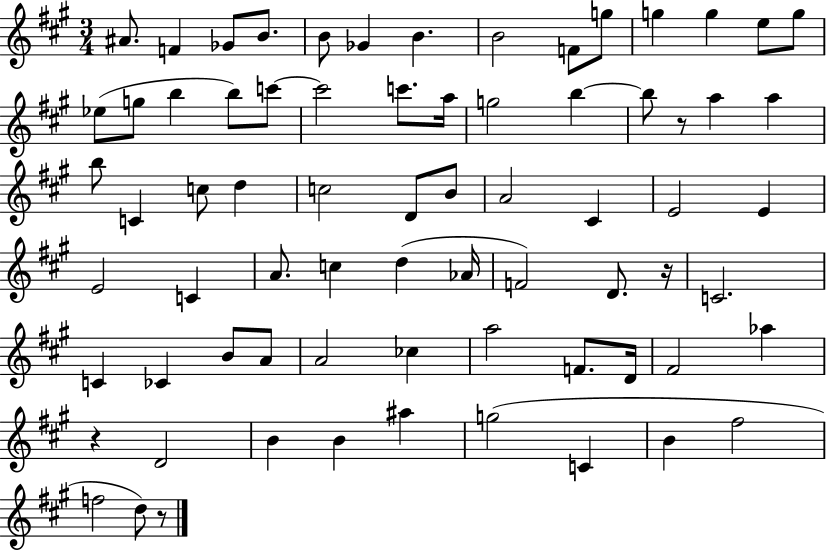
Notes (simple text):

A#4/e. F4/q Gb4/e B4/e. B4/e Gb4/q B4/q. B4/h F4/e G5/e G5/q G5/q E5/e G5/e Eb5/e G5/e B5/q B5/e C6/e C6/h C6/e. A5/s G5/h B5/q B5/e R/e A5/q A5/q B5/e C4/q C5/e D5/q C5/h D4/e B4/e A4/h C#4/q E4/h E4/q E4/h C4/q A4/e. C5/q D5/q Ab4/s F4/h D4/e. R/s C4/h. C4/q Cb4/q B4/e A4/e A4/h Cb5/q A5/h F4/e. D4/s F#4/h Ab5/q R/q D4/h B4/q B4/q A#5/q G5/h C4/q B4/q F#5/h F5/h D5/e R/e